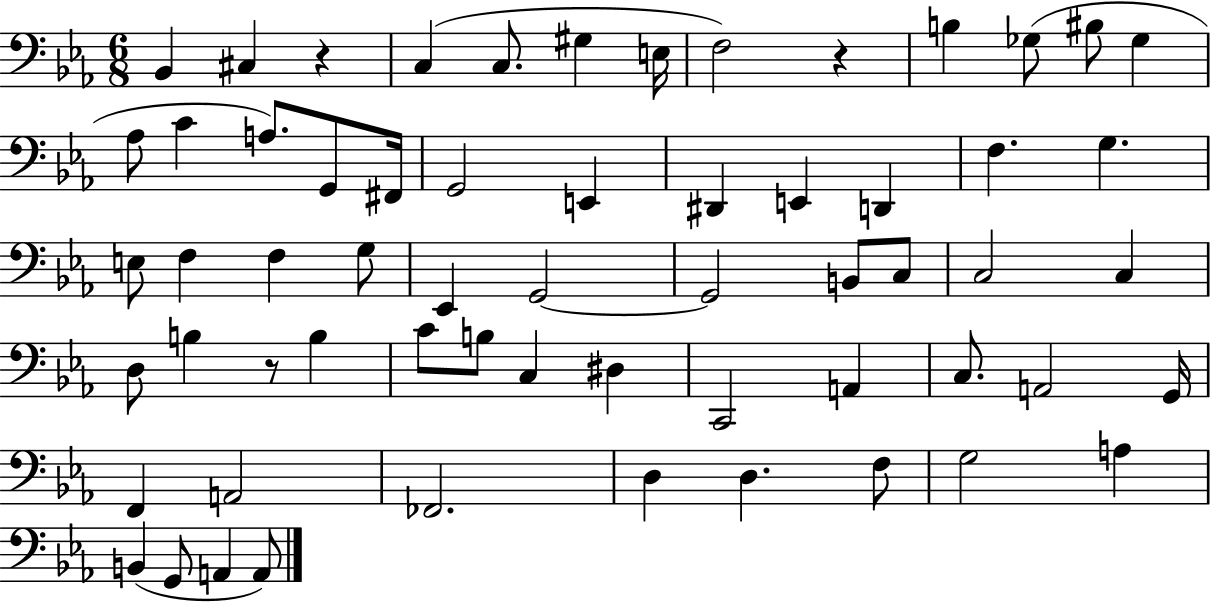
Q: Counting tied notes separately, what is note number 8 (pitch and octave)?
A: B3